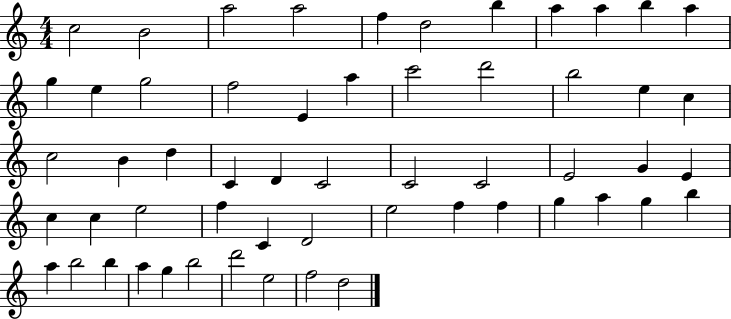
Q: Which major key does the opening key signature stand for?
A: C major